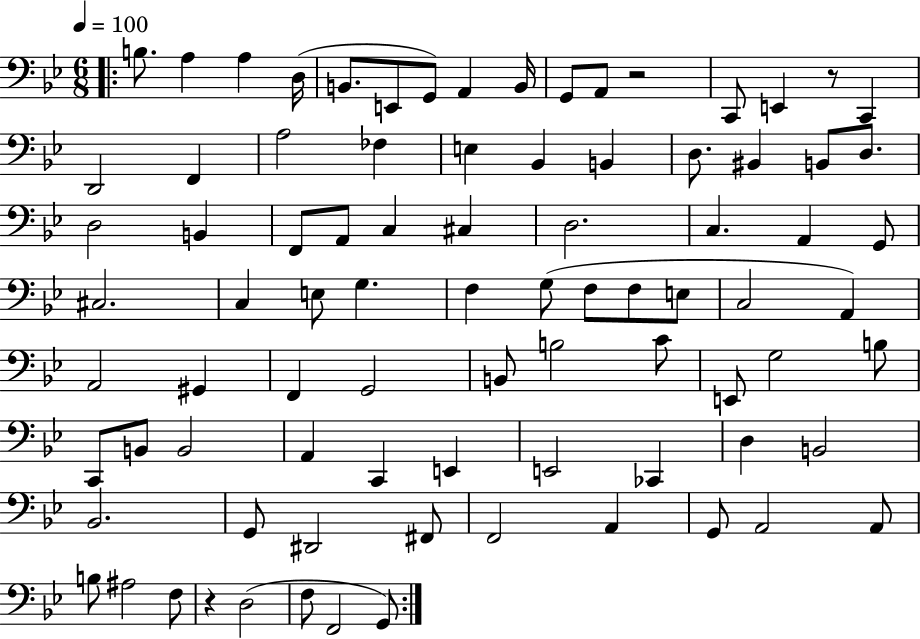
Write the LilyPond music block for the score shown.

{
  \clef bass
  \numericTimeSignature
  \time 6/8
  \key bes \major
  \tempo 4 = 100
  \repeat volta 2 { \bar ".|:" b8. a4 a4 d16( | b,8. e,8 g,8) a,4 b,16 | g,8 a,8 r2 | c,8 e,4 r8 c,4 | \break d,2 f,4 | a2 fes4 | e4 bes,4 b,4 | d8. bis,4 b,8 d8. | \break d2 b,4 | f,8 a,8 c4 cis4 | d2. | c4. a,4 g,8 | \break cis2. | c4 e8 g4. | f4 g8( f8 f8 e8 | c2 a,4) | \break a,2 gis,4 | f,4 g,2 | b,8 b2 c'8 | e,8 g2 b8 | \break c,8 b,8 b,2 | a,4 c,4 e,4 | e,2 ces,4 | d4 b,2 | \break bes,2. | g,8 dis,2 fis,8 | f,2 a,4 | g,8 a,2 a,8 | \break b8 ais2 f8 | r4 d2( | f8 f,2 g,8) | }
}